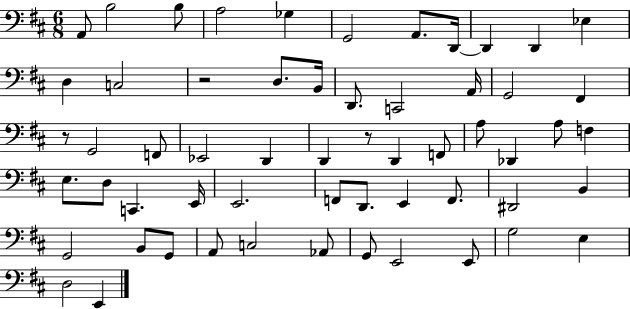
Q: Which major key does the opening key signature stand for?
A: D major